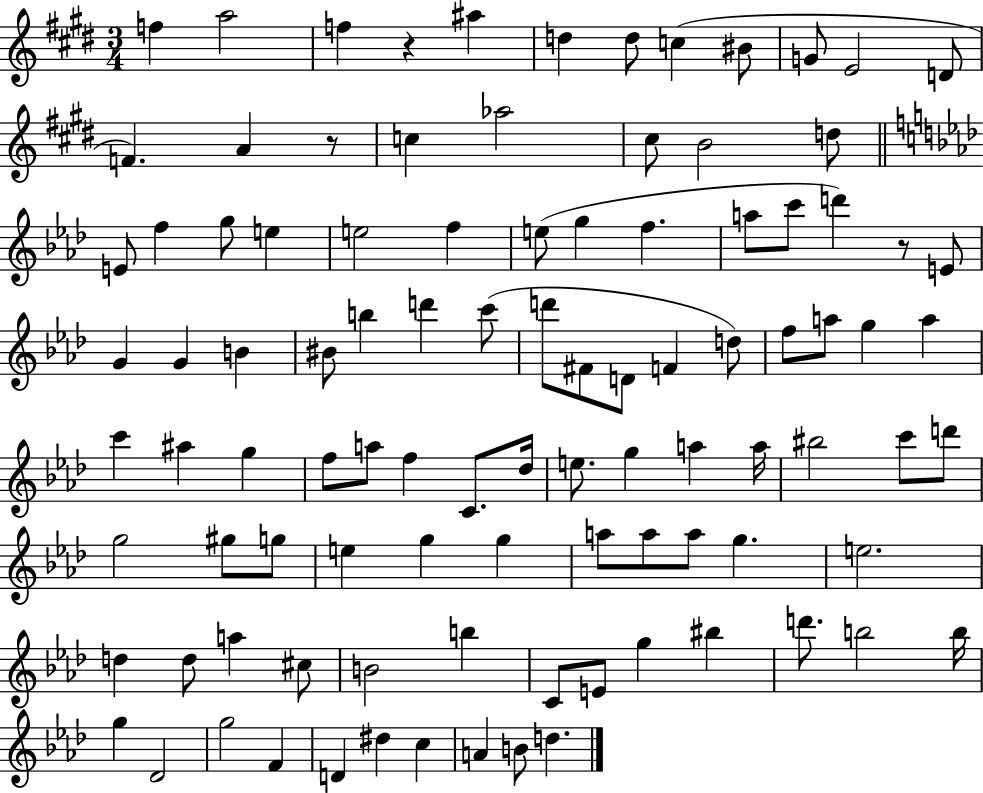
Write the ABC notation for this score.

X:1
T:
M:3/4
L:1/8
K:E
=f2 a4 | =f2 z2 ^a2 | =d2 =d (=c2 ^B | =G E4 =D |
=F3) A2 z | =c2 _a4 | c B4 =d ||
K:Ab
=E f2 g =e2 | =e4 f2 | (=e g2 f3 | =a c' =d'2) z =E |
G2 G2 =B2 | ^B =b2 =d'2 (c' | =d' ^F =D =F2 =d) | f =a g2 =a2 |
c'2 ^a2 g2 | f =a f2 C3/2 d/2 | =e3/2 g2 =a2 =a/2 | ^b4 c' =d' |
g4 ^g =g | =e2 g2 g2 | =a =a =a g3 | =e6 |
=d2 =d =a2 ^c | =B4 =b2 | C =E g2 ^b2 | =d'3/2 =b4 =b/2 |
g2 D4 | g4 F2 | =D2 ^d2 c2 | =A2 =B =d3 |]